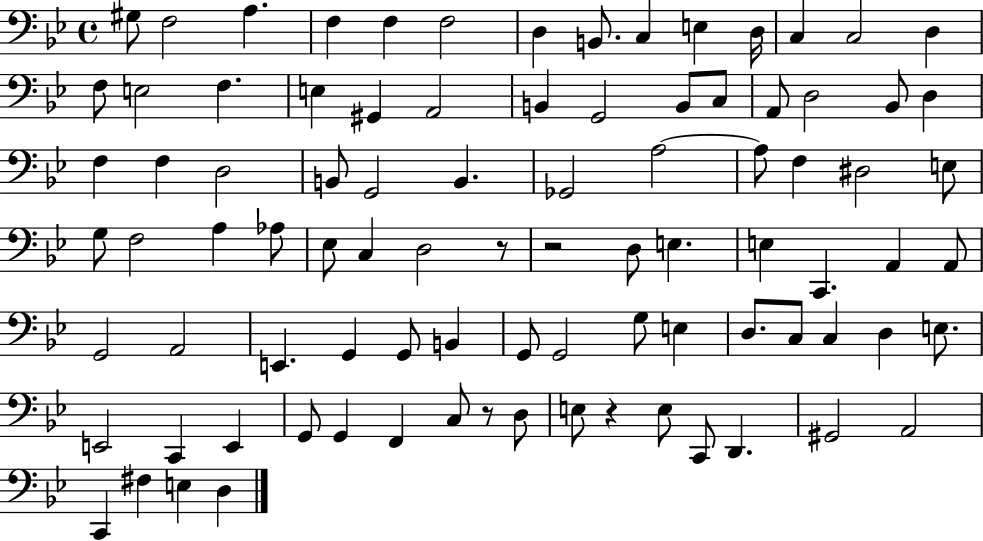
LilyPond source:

{
  \clef bass
  \time 4/4
  \defaultTimeSignature
  \key bes \major
  gis8 f2 a4. | f4 f4 f2 | d4 b,8. c4 e4 d16 | c4 c2 d4 | \break f8 e2 f4. | e4 gis,4 a,2 | b,4 g,2 b,8 c8 | a,8 d2 bes,8 d4 | \break f4 f4 d2 | b,8 g,2 b,4. | ges,2 a2~ | a8 f4 dis2 e8 | \break g8 f2 a4 aes8 | ees8 c4 d2 r8 | r2 d8 e4. | e4 c,4. a,4 a,8 | \break g,2 a,2 | e,4. g,4 g,8 b,4 | g,8 g,2 g8 e4 | d8. c8 c4 d4 e8. | \break e,2 c,4 e,4 | g,8 g,4 f,4 c8 r8 d8 | e8 r4 e8 c,8 d,4. | gis,2 a,2 | \break c,4 fis4 e4 d4 | \bar "|."
}